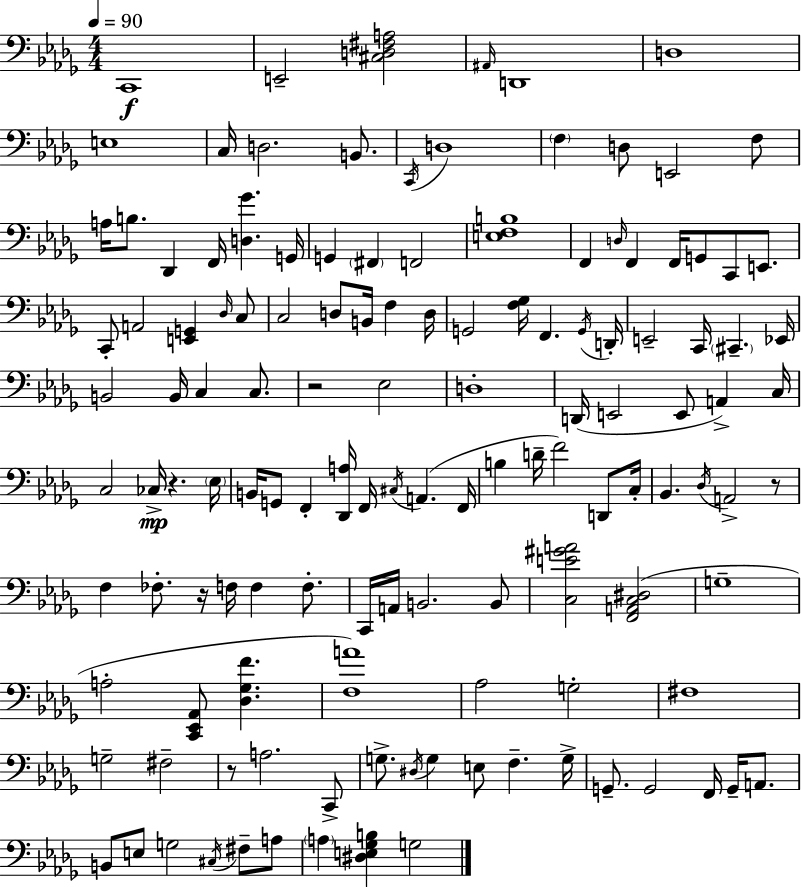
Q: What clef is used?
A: bass